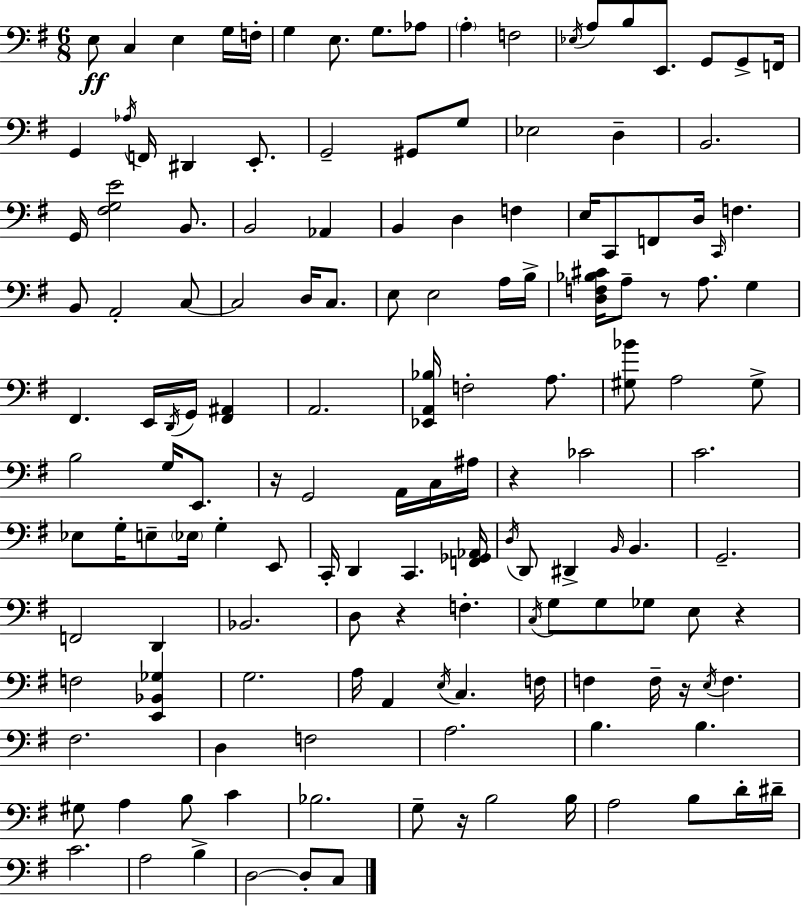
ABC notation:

X:1
T:
M:6/8
L:1/8
K:G clef=bass
!ff!E, C,2 E,2 G,/2 .=F,/2 | G,2 E,3/2 G,3/2 _A, | .A,2 =F,4 | {/_E,/2} A, B, =E,,3/2 G,, !accent!G,, =F,,/2 |
G,,2 {/_A,/2} =F,,/2 ^D,,2 .E,,3/2 | !tenuto!G,,4 ^G,, =G, | _E,4 !tenuto!D,2 | B,,6 |
G,,/2 [F,G,E]4 B,,3/2 | B,,4 _A,,2 | B,,2 D,2 =F,2 | E,/2 C,, =F,, D,/2 {C,,/2} =F,3 |
B,, .A,,4 C,- | C,4 D,/2 C,3/2 | E, E,4 A,/2 !accent!B,/2 | [D,=F,_B,^C]/2 !tenuto!A, z A,3/2 G,2 |
F,,3 E,,/2 {/D,,/2} G,,/2 [F,,^A,,]2 | A,,6 | [_E,,A,,_B,]/2 .=F,4 A,3/2 | [^G,_B] A,4 !accent!^G, |
B,4 G,/2 E,,3/2 | z/2 G,,4 A,,/2 C,/2 ^A,/2 | z2 _C4 | C6 |
_E, .G,/2 !tenuto!=E, _E,/2 .G,2 =E,, | .C,,/2 D,,2 C,,3 [=F,,_G,,_A,,]/2 | {/D,/2} D,, !accent!^D,,2 {B,,/2} B,,3 | !tenuto!G,,6 |
=F,,4 D,,2 | _B,,6 | D, z2 .=F,3 | {/C,/2} G, G, _G, E, z2 |
=F,4 [E,,_B,,_G,]2 | G,6 | A,/2 A,,2 {/E,/2} C,3 =F,/2 | =F,2 !tenuto!=F,/2 z/2 {/E,/2} =F,3 |
F,6 | D,2 =F,4 | A,6 | B,3 B,3 |
^G, A,2 B, C2 | _B,6 | !tenuto!G, z/2 B,4 B,/2 | A,4 B, .D/2 !tenuto!^D/2 |
C6 | A,4 !accent!B,2 | D,4- .D, C, |]